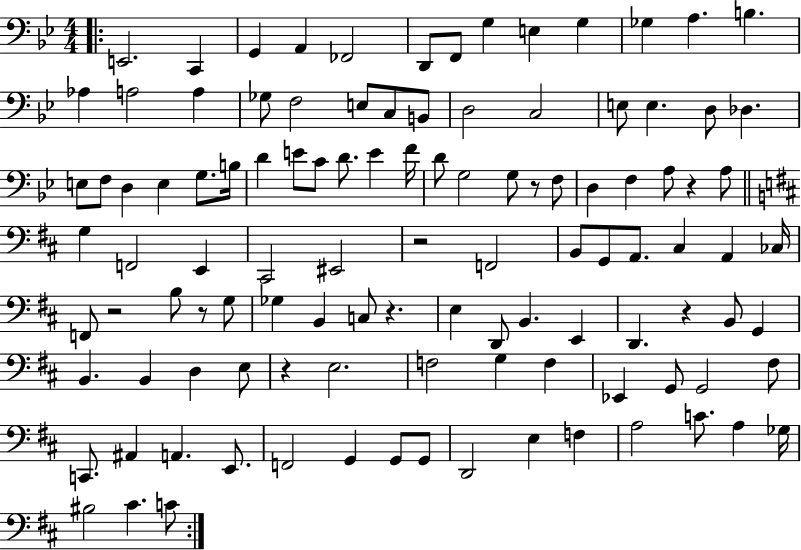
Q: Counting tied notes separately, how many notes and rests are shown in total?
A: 110